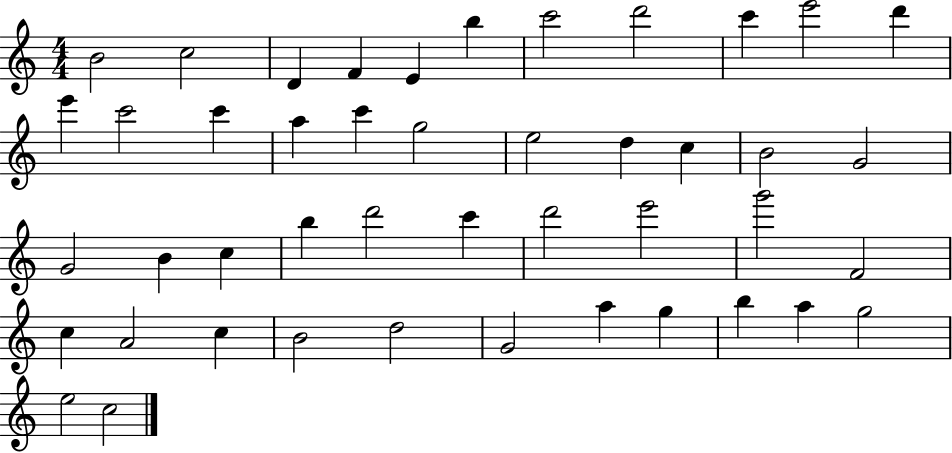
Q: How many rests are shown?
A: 0